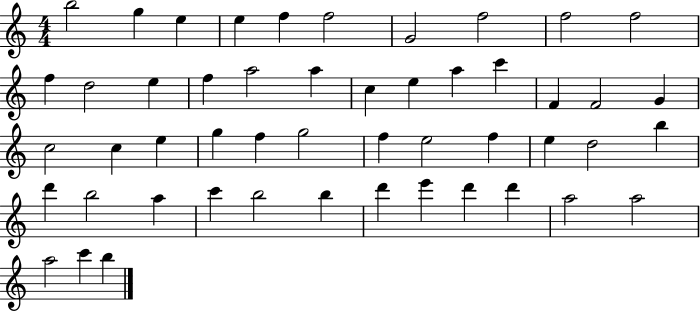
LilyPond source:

{
  \clef treble
  \numericTimeSignature
  \time 4/4
  \key c \major
  b''2 g''4 e''4 | e''4 f''4 f''2 | g'2 f''2 | f''2 f''2 | \break f''4 d''2 e''4 | f''4 a''2 a''4 | c''4 e''4 a''4 c'''4 | f'4 f'2 g'4 | \break c''2 c''4 e''4 | g''4 f''4 g''2 | f''4 e''2 f''4 | e''4 d''2 b''4 | \break d'''4 b''2 a''4 | c'''4 b''2 b''4 | d'''4 e'''4 d'''4 d'''4 | a''2 a''2 | \break a''2 c'''4 b''4 | \bar "|."
}